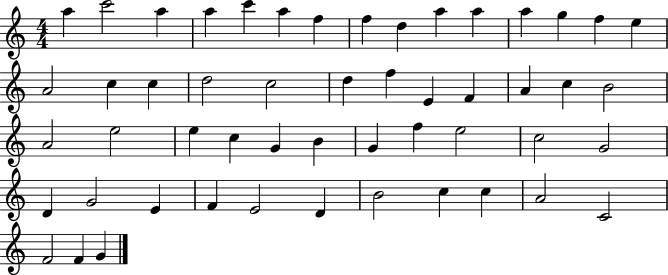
A5/q C6/h A5/q A5/q C6/q A5/q F5/q F5/q D5/q A5/q A5/q A5/q G5/q F5/q E5/q A4/h C5/q C5/q D5/h C5/h D5/q F5/q E4/q F4/q A4/q C5/q B4/h A4/h E5/h E5/q C5/q G4/q B4/q G4/q F5/q E5/h C5/h G4/h D4/q G4/h E4/q F4/q E4/h D4/q B4/h C5/q C5/q A4/h C4/h F4/h F4/q G4/q